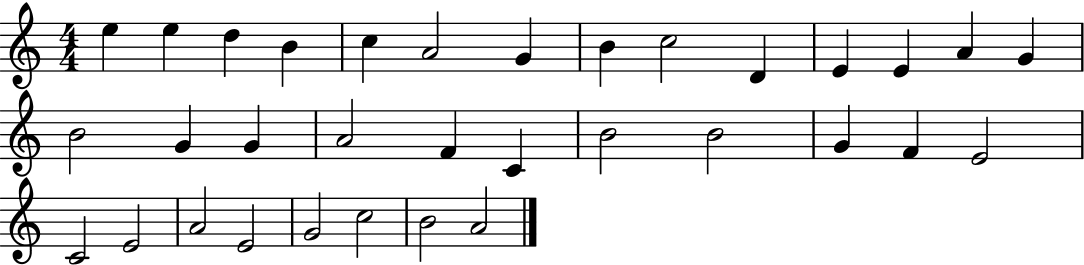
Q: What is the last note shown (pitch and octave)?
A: A4